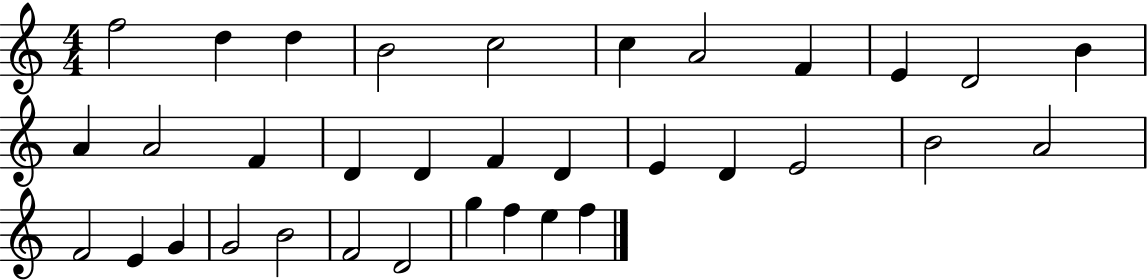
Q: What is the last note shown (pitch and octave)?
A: F5